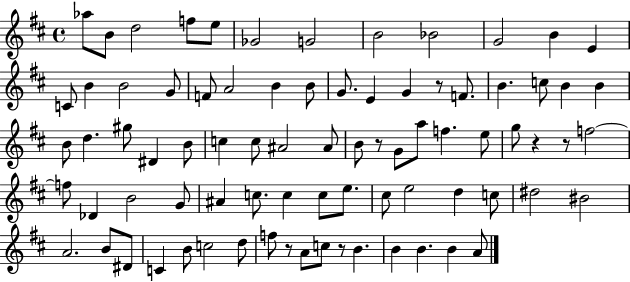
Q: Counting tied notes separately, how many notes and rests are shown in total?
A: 80